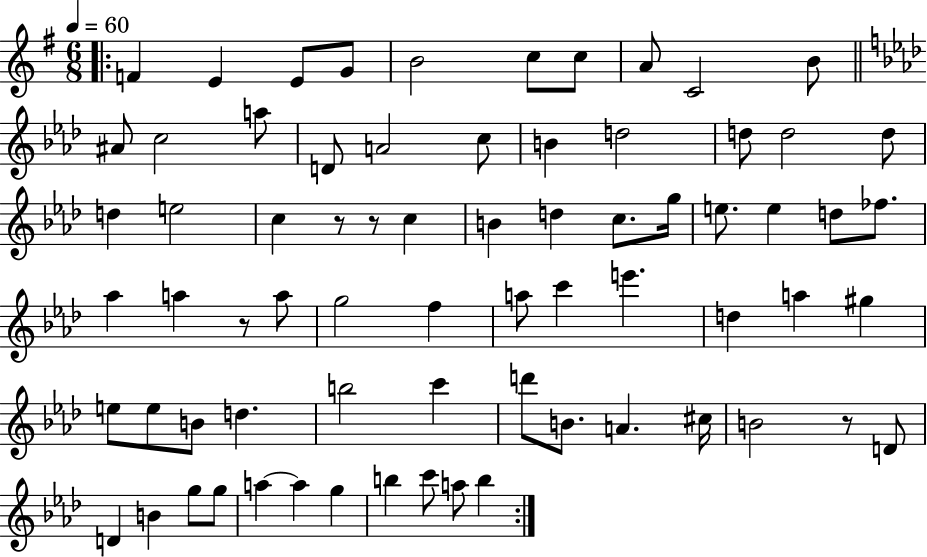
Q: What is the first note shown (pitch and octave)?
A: F4